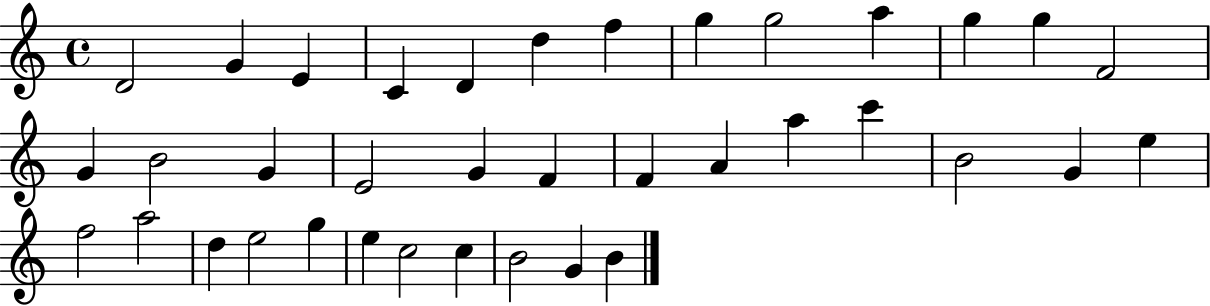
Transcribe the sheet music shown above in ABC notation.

X:1
T:
M:C
L:1/8
K:C
D4 G2 E2 | C2 D2 d2 f2 | g2 g4 a2 | g2 g2 F4 |
G2 B4 G2 | E4 G2 F2 | F2 A2 a2 c'2 | B4 G2 e2 |
f4 a4 | d2 e4 g2 | e2 c4 c2 | B4 G2 B2 |]